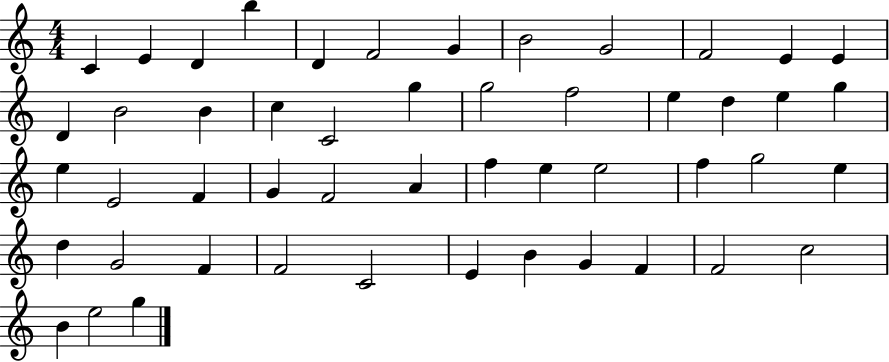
C4/q E4/q D4/q B5/q D4/q F4/h G4/q B4/h G4/h F4/h E4/q E4/q D4/q B4/h B4/q C5/q C4/h G5/q G5/h F5/h E5/q D5/q E5/q G5/q E5/q E4/h F4/q G4/q F4/h A4/q F5/q E5/q E5/h F5/q G5/h E5/q D5/q G4/h F4/q F4/h C4/h E4/q B4/q G4/q F4/q F4/h C5/h B4/q E5/h G5/q